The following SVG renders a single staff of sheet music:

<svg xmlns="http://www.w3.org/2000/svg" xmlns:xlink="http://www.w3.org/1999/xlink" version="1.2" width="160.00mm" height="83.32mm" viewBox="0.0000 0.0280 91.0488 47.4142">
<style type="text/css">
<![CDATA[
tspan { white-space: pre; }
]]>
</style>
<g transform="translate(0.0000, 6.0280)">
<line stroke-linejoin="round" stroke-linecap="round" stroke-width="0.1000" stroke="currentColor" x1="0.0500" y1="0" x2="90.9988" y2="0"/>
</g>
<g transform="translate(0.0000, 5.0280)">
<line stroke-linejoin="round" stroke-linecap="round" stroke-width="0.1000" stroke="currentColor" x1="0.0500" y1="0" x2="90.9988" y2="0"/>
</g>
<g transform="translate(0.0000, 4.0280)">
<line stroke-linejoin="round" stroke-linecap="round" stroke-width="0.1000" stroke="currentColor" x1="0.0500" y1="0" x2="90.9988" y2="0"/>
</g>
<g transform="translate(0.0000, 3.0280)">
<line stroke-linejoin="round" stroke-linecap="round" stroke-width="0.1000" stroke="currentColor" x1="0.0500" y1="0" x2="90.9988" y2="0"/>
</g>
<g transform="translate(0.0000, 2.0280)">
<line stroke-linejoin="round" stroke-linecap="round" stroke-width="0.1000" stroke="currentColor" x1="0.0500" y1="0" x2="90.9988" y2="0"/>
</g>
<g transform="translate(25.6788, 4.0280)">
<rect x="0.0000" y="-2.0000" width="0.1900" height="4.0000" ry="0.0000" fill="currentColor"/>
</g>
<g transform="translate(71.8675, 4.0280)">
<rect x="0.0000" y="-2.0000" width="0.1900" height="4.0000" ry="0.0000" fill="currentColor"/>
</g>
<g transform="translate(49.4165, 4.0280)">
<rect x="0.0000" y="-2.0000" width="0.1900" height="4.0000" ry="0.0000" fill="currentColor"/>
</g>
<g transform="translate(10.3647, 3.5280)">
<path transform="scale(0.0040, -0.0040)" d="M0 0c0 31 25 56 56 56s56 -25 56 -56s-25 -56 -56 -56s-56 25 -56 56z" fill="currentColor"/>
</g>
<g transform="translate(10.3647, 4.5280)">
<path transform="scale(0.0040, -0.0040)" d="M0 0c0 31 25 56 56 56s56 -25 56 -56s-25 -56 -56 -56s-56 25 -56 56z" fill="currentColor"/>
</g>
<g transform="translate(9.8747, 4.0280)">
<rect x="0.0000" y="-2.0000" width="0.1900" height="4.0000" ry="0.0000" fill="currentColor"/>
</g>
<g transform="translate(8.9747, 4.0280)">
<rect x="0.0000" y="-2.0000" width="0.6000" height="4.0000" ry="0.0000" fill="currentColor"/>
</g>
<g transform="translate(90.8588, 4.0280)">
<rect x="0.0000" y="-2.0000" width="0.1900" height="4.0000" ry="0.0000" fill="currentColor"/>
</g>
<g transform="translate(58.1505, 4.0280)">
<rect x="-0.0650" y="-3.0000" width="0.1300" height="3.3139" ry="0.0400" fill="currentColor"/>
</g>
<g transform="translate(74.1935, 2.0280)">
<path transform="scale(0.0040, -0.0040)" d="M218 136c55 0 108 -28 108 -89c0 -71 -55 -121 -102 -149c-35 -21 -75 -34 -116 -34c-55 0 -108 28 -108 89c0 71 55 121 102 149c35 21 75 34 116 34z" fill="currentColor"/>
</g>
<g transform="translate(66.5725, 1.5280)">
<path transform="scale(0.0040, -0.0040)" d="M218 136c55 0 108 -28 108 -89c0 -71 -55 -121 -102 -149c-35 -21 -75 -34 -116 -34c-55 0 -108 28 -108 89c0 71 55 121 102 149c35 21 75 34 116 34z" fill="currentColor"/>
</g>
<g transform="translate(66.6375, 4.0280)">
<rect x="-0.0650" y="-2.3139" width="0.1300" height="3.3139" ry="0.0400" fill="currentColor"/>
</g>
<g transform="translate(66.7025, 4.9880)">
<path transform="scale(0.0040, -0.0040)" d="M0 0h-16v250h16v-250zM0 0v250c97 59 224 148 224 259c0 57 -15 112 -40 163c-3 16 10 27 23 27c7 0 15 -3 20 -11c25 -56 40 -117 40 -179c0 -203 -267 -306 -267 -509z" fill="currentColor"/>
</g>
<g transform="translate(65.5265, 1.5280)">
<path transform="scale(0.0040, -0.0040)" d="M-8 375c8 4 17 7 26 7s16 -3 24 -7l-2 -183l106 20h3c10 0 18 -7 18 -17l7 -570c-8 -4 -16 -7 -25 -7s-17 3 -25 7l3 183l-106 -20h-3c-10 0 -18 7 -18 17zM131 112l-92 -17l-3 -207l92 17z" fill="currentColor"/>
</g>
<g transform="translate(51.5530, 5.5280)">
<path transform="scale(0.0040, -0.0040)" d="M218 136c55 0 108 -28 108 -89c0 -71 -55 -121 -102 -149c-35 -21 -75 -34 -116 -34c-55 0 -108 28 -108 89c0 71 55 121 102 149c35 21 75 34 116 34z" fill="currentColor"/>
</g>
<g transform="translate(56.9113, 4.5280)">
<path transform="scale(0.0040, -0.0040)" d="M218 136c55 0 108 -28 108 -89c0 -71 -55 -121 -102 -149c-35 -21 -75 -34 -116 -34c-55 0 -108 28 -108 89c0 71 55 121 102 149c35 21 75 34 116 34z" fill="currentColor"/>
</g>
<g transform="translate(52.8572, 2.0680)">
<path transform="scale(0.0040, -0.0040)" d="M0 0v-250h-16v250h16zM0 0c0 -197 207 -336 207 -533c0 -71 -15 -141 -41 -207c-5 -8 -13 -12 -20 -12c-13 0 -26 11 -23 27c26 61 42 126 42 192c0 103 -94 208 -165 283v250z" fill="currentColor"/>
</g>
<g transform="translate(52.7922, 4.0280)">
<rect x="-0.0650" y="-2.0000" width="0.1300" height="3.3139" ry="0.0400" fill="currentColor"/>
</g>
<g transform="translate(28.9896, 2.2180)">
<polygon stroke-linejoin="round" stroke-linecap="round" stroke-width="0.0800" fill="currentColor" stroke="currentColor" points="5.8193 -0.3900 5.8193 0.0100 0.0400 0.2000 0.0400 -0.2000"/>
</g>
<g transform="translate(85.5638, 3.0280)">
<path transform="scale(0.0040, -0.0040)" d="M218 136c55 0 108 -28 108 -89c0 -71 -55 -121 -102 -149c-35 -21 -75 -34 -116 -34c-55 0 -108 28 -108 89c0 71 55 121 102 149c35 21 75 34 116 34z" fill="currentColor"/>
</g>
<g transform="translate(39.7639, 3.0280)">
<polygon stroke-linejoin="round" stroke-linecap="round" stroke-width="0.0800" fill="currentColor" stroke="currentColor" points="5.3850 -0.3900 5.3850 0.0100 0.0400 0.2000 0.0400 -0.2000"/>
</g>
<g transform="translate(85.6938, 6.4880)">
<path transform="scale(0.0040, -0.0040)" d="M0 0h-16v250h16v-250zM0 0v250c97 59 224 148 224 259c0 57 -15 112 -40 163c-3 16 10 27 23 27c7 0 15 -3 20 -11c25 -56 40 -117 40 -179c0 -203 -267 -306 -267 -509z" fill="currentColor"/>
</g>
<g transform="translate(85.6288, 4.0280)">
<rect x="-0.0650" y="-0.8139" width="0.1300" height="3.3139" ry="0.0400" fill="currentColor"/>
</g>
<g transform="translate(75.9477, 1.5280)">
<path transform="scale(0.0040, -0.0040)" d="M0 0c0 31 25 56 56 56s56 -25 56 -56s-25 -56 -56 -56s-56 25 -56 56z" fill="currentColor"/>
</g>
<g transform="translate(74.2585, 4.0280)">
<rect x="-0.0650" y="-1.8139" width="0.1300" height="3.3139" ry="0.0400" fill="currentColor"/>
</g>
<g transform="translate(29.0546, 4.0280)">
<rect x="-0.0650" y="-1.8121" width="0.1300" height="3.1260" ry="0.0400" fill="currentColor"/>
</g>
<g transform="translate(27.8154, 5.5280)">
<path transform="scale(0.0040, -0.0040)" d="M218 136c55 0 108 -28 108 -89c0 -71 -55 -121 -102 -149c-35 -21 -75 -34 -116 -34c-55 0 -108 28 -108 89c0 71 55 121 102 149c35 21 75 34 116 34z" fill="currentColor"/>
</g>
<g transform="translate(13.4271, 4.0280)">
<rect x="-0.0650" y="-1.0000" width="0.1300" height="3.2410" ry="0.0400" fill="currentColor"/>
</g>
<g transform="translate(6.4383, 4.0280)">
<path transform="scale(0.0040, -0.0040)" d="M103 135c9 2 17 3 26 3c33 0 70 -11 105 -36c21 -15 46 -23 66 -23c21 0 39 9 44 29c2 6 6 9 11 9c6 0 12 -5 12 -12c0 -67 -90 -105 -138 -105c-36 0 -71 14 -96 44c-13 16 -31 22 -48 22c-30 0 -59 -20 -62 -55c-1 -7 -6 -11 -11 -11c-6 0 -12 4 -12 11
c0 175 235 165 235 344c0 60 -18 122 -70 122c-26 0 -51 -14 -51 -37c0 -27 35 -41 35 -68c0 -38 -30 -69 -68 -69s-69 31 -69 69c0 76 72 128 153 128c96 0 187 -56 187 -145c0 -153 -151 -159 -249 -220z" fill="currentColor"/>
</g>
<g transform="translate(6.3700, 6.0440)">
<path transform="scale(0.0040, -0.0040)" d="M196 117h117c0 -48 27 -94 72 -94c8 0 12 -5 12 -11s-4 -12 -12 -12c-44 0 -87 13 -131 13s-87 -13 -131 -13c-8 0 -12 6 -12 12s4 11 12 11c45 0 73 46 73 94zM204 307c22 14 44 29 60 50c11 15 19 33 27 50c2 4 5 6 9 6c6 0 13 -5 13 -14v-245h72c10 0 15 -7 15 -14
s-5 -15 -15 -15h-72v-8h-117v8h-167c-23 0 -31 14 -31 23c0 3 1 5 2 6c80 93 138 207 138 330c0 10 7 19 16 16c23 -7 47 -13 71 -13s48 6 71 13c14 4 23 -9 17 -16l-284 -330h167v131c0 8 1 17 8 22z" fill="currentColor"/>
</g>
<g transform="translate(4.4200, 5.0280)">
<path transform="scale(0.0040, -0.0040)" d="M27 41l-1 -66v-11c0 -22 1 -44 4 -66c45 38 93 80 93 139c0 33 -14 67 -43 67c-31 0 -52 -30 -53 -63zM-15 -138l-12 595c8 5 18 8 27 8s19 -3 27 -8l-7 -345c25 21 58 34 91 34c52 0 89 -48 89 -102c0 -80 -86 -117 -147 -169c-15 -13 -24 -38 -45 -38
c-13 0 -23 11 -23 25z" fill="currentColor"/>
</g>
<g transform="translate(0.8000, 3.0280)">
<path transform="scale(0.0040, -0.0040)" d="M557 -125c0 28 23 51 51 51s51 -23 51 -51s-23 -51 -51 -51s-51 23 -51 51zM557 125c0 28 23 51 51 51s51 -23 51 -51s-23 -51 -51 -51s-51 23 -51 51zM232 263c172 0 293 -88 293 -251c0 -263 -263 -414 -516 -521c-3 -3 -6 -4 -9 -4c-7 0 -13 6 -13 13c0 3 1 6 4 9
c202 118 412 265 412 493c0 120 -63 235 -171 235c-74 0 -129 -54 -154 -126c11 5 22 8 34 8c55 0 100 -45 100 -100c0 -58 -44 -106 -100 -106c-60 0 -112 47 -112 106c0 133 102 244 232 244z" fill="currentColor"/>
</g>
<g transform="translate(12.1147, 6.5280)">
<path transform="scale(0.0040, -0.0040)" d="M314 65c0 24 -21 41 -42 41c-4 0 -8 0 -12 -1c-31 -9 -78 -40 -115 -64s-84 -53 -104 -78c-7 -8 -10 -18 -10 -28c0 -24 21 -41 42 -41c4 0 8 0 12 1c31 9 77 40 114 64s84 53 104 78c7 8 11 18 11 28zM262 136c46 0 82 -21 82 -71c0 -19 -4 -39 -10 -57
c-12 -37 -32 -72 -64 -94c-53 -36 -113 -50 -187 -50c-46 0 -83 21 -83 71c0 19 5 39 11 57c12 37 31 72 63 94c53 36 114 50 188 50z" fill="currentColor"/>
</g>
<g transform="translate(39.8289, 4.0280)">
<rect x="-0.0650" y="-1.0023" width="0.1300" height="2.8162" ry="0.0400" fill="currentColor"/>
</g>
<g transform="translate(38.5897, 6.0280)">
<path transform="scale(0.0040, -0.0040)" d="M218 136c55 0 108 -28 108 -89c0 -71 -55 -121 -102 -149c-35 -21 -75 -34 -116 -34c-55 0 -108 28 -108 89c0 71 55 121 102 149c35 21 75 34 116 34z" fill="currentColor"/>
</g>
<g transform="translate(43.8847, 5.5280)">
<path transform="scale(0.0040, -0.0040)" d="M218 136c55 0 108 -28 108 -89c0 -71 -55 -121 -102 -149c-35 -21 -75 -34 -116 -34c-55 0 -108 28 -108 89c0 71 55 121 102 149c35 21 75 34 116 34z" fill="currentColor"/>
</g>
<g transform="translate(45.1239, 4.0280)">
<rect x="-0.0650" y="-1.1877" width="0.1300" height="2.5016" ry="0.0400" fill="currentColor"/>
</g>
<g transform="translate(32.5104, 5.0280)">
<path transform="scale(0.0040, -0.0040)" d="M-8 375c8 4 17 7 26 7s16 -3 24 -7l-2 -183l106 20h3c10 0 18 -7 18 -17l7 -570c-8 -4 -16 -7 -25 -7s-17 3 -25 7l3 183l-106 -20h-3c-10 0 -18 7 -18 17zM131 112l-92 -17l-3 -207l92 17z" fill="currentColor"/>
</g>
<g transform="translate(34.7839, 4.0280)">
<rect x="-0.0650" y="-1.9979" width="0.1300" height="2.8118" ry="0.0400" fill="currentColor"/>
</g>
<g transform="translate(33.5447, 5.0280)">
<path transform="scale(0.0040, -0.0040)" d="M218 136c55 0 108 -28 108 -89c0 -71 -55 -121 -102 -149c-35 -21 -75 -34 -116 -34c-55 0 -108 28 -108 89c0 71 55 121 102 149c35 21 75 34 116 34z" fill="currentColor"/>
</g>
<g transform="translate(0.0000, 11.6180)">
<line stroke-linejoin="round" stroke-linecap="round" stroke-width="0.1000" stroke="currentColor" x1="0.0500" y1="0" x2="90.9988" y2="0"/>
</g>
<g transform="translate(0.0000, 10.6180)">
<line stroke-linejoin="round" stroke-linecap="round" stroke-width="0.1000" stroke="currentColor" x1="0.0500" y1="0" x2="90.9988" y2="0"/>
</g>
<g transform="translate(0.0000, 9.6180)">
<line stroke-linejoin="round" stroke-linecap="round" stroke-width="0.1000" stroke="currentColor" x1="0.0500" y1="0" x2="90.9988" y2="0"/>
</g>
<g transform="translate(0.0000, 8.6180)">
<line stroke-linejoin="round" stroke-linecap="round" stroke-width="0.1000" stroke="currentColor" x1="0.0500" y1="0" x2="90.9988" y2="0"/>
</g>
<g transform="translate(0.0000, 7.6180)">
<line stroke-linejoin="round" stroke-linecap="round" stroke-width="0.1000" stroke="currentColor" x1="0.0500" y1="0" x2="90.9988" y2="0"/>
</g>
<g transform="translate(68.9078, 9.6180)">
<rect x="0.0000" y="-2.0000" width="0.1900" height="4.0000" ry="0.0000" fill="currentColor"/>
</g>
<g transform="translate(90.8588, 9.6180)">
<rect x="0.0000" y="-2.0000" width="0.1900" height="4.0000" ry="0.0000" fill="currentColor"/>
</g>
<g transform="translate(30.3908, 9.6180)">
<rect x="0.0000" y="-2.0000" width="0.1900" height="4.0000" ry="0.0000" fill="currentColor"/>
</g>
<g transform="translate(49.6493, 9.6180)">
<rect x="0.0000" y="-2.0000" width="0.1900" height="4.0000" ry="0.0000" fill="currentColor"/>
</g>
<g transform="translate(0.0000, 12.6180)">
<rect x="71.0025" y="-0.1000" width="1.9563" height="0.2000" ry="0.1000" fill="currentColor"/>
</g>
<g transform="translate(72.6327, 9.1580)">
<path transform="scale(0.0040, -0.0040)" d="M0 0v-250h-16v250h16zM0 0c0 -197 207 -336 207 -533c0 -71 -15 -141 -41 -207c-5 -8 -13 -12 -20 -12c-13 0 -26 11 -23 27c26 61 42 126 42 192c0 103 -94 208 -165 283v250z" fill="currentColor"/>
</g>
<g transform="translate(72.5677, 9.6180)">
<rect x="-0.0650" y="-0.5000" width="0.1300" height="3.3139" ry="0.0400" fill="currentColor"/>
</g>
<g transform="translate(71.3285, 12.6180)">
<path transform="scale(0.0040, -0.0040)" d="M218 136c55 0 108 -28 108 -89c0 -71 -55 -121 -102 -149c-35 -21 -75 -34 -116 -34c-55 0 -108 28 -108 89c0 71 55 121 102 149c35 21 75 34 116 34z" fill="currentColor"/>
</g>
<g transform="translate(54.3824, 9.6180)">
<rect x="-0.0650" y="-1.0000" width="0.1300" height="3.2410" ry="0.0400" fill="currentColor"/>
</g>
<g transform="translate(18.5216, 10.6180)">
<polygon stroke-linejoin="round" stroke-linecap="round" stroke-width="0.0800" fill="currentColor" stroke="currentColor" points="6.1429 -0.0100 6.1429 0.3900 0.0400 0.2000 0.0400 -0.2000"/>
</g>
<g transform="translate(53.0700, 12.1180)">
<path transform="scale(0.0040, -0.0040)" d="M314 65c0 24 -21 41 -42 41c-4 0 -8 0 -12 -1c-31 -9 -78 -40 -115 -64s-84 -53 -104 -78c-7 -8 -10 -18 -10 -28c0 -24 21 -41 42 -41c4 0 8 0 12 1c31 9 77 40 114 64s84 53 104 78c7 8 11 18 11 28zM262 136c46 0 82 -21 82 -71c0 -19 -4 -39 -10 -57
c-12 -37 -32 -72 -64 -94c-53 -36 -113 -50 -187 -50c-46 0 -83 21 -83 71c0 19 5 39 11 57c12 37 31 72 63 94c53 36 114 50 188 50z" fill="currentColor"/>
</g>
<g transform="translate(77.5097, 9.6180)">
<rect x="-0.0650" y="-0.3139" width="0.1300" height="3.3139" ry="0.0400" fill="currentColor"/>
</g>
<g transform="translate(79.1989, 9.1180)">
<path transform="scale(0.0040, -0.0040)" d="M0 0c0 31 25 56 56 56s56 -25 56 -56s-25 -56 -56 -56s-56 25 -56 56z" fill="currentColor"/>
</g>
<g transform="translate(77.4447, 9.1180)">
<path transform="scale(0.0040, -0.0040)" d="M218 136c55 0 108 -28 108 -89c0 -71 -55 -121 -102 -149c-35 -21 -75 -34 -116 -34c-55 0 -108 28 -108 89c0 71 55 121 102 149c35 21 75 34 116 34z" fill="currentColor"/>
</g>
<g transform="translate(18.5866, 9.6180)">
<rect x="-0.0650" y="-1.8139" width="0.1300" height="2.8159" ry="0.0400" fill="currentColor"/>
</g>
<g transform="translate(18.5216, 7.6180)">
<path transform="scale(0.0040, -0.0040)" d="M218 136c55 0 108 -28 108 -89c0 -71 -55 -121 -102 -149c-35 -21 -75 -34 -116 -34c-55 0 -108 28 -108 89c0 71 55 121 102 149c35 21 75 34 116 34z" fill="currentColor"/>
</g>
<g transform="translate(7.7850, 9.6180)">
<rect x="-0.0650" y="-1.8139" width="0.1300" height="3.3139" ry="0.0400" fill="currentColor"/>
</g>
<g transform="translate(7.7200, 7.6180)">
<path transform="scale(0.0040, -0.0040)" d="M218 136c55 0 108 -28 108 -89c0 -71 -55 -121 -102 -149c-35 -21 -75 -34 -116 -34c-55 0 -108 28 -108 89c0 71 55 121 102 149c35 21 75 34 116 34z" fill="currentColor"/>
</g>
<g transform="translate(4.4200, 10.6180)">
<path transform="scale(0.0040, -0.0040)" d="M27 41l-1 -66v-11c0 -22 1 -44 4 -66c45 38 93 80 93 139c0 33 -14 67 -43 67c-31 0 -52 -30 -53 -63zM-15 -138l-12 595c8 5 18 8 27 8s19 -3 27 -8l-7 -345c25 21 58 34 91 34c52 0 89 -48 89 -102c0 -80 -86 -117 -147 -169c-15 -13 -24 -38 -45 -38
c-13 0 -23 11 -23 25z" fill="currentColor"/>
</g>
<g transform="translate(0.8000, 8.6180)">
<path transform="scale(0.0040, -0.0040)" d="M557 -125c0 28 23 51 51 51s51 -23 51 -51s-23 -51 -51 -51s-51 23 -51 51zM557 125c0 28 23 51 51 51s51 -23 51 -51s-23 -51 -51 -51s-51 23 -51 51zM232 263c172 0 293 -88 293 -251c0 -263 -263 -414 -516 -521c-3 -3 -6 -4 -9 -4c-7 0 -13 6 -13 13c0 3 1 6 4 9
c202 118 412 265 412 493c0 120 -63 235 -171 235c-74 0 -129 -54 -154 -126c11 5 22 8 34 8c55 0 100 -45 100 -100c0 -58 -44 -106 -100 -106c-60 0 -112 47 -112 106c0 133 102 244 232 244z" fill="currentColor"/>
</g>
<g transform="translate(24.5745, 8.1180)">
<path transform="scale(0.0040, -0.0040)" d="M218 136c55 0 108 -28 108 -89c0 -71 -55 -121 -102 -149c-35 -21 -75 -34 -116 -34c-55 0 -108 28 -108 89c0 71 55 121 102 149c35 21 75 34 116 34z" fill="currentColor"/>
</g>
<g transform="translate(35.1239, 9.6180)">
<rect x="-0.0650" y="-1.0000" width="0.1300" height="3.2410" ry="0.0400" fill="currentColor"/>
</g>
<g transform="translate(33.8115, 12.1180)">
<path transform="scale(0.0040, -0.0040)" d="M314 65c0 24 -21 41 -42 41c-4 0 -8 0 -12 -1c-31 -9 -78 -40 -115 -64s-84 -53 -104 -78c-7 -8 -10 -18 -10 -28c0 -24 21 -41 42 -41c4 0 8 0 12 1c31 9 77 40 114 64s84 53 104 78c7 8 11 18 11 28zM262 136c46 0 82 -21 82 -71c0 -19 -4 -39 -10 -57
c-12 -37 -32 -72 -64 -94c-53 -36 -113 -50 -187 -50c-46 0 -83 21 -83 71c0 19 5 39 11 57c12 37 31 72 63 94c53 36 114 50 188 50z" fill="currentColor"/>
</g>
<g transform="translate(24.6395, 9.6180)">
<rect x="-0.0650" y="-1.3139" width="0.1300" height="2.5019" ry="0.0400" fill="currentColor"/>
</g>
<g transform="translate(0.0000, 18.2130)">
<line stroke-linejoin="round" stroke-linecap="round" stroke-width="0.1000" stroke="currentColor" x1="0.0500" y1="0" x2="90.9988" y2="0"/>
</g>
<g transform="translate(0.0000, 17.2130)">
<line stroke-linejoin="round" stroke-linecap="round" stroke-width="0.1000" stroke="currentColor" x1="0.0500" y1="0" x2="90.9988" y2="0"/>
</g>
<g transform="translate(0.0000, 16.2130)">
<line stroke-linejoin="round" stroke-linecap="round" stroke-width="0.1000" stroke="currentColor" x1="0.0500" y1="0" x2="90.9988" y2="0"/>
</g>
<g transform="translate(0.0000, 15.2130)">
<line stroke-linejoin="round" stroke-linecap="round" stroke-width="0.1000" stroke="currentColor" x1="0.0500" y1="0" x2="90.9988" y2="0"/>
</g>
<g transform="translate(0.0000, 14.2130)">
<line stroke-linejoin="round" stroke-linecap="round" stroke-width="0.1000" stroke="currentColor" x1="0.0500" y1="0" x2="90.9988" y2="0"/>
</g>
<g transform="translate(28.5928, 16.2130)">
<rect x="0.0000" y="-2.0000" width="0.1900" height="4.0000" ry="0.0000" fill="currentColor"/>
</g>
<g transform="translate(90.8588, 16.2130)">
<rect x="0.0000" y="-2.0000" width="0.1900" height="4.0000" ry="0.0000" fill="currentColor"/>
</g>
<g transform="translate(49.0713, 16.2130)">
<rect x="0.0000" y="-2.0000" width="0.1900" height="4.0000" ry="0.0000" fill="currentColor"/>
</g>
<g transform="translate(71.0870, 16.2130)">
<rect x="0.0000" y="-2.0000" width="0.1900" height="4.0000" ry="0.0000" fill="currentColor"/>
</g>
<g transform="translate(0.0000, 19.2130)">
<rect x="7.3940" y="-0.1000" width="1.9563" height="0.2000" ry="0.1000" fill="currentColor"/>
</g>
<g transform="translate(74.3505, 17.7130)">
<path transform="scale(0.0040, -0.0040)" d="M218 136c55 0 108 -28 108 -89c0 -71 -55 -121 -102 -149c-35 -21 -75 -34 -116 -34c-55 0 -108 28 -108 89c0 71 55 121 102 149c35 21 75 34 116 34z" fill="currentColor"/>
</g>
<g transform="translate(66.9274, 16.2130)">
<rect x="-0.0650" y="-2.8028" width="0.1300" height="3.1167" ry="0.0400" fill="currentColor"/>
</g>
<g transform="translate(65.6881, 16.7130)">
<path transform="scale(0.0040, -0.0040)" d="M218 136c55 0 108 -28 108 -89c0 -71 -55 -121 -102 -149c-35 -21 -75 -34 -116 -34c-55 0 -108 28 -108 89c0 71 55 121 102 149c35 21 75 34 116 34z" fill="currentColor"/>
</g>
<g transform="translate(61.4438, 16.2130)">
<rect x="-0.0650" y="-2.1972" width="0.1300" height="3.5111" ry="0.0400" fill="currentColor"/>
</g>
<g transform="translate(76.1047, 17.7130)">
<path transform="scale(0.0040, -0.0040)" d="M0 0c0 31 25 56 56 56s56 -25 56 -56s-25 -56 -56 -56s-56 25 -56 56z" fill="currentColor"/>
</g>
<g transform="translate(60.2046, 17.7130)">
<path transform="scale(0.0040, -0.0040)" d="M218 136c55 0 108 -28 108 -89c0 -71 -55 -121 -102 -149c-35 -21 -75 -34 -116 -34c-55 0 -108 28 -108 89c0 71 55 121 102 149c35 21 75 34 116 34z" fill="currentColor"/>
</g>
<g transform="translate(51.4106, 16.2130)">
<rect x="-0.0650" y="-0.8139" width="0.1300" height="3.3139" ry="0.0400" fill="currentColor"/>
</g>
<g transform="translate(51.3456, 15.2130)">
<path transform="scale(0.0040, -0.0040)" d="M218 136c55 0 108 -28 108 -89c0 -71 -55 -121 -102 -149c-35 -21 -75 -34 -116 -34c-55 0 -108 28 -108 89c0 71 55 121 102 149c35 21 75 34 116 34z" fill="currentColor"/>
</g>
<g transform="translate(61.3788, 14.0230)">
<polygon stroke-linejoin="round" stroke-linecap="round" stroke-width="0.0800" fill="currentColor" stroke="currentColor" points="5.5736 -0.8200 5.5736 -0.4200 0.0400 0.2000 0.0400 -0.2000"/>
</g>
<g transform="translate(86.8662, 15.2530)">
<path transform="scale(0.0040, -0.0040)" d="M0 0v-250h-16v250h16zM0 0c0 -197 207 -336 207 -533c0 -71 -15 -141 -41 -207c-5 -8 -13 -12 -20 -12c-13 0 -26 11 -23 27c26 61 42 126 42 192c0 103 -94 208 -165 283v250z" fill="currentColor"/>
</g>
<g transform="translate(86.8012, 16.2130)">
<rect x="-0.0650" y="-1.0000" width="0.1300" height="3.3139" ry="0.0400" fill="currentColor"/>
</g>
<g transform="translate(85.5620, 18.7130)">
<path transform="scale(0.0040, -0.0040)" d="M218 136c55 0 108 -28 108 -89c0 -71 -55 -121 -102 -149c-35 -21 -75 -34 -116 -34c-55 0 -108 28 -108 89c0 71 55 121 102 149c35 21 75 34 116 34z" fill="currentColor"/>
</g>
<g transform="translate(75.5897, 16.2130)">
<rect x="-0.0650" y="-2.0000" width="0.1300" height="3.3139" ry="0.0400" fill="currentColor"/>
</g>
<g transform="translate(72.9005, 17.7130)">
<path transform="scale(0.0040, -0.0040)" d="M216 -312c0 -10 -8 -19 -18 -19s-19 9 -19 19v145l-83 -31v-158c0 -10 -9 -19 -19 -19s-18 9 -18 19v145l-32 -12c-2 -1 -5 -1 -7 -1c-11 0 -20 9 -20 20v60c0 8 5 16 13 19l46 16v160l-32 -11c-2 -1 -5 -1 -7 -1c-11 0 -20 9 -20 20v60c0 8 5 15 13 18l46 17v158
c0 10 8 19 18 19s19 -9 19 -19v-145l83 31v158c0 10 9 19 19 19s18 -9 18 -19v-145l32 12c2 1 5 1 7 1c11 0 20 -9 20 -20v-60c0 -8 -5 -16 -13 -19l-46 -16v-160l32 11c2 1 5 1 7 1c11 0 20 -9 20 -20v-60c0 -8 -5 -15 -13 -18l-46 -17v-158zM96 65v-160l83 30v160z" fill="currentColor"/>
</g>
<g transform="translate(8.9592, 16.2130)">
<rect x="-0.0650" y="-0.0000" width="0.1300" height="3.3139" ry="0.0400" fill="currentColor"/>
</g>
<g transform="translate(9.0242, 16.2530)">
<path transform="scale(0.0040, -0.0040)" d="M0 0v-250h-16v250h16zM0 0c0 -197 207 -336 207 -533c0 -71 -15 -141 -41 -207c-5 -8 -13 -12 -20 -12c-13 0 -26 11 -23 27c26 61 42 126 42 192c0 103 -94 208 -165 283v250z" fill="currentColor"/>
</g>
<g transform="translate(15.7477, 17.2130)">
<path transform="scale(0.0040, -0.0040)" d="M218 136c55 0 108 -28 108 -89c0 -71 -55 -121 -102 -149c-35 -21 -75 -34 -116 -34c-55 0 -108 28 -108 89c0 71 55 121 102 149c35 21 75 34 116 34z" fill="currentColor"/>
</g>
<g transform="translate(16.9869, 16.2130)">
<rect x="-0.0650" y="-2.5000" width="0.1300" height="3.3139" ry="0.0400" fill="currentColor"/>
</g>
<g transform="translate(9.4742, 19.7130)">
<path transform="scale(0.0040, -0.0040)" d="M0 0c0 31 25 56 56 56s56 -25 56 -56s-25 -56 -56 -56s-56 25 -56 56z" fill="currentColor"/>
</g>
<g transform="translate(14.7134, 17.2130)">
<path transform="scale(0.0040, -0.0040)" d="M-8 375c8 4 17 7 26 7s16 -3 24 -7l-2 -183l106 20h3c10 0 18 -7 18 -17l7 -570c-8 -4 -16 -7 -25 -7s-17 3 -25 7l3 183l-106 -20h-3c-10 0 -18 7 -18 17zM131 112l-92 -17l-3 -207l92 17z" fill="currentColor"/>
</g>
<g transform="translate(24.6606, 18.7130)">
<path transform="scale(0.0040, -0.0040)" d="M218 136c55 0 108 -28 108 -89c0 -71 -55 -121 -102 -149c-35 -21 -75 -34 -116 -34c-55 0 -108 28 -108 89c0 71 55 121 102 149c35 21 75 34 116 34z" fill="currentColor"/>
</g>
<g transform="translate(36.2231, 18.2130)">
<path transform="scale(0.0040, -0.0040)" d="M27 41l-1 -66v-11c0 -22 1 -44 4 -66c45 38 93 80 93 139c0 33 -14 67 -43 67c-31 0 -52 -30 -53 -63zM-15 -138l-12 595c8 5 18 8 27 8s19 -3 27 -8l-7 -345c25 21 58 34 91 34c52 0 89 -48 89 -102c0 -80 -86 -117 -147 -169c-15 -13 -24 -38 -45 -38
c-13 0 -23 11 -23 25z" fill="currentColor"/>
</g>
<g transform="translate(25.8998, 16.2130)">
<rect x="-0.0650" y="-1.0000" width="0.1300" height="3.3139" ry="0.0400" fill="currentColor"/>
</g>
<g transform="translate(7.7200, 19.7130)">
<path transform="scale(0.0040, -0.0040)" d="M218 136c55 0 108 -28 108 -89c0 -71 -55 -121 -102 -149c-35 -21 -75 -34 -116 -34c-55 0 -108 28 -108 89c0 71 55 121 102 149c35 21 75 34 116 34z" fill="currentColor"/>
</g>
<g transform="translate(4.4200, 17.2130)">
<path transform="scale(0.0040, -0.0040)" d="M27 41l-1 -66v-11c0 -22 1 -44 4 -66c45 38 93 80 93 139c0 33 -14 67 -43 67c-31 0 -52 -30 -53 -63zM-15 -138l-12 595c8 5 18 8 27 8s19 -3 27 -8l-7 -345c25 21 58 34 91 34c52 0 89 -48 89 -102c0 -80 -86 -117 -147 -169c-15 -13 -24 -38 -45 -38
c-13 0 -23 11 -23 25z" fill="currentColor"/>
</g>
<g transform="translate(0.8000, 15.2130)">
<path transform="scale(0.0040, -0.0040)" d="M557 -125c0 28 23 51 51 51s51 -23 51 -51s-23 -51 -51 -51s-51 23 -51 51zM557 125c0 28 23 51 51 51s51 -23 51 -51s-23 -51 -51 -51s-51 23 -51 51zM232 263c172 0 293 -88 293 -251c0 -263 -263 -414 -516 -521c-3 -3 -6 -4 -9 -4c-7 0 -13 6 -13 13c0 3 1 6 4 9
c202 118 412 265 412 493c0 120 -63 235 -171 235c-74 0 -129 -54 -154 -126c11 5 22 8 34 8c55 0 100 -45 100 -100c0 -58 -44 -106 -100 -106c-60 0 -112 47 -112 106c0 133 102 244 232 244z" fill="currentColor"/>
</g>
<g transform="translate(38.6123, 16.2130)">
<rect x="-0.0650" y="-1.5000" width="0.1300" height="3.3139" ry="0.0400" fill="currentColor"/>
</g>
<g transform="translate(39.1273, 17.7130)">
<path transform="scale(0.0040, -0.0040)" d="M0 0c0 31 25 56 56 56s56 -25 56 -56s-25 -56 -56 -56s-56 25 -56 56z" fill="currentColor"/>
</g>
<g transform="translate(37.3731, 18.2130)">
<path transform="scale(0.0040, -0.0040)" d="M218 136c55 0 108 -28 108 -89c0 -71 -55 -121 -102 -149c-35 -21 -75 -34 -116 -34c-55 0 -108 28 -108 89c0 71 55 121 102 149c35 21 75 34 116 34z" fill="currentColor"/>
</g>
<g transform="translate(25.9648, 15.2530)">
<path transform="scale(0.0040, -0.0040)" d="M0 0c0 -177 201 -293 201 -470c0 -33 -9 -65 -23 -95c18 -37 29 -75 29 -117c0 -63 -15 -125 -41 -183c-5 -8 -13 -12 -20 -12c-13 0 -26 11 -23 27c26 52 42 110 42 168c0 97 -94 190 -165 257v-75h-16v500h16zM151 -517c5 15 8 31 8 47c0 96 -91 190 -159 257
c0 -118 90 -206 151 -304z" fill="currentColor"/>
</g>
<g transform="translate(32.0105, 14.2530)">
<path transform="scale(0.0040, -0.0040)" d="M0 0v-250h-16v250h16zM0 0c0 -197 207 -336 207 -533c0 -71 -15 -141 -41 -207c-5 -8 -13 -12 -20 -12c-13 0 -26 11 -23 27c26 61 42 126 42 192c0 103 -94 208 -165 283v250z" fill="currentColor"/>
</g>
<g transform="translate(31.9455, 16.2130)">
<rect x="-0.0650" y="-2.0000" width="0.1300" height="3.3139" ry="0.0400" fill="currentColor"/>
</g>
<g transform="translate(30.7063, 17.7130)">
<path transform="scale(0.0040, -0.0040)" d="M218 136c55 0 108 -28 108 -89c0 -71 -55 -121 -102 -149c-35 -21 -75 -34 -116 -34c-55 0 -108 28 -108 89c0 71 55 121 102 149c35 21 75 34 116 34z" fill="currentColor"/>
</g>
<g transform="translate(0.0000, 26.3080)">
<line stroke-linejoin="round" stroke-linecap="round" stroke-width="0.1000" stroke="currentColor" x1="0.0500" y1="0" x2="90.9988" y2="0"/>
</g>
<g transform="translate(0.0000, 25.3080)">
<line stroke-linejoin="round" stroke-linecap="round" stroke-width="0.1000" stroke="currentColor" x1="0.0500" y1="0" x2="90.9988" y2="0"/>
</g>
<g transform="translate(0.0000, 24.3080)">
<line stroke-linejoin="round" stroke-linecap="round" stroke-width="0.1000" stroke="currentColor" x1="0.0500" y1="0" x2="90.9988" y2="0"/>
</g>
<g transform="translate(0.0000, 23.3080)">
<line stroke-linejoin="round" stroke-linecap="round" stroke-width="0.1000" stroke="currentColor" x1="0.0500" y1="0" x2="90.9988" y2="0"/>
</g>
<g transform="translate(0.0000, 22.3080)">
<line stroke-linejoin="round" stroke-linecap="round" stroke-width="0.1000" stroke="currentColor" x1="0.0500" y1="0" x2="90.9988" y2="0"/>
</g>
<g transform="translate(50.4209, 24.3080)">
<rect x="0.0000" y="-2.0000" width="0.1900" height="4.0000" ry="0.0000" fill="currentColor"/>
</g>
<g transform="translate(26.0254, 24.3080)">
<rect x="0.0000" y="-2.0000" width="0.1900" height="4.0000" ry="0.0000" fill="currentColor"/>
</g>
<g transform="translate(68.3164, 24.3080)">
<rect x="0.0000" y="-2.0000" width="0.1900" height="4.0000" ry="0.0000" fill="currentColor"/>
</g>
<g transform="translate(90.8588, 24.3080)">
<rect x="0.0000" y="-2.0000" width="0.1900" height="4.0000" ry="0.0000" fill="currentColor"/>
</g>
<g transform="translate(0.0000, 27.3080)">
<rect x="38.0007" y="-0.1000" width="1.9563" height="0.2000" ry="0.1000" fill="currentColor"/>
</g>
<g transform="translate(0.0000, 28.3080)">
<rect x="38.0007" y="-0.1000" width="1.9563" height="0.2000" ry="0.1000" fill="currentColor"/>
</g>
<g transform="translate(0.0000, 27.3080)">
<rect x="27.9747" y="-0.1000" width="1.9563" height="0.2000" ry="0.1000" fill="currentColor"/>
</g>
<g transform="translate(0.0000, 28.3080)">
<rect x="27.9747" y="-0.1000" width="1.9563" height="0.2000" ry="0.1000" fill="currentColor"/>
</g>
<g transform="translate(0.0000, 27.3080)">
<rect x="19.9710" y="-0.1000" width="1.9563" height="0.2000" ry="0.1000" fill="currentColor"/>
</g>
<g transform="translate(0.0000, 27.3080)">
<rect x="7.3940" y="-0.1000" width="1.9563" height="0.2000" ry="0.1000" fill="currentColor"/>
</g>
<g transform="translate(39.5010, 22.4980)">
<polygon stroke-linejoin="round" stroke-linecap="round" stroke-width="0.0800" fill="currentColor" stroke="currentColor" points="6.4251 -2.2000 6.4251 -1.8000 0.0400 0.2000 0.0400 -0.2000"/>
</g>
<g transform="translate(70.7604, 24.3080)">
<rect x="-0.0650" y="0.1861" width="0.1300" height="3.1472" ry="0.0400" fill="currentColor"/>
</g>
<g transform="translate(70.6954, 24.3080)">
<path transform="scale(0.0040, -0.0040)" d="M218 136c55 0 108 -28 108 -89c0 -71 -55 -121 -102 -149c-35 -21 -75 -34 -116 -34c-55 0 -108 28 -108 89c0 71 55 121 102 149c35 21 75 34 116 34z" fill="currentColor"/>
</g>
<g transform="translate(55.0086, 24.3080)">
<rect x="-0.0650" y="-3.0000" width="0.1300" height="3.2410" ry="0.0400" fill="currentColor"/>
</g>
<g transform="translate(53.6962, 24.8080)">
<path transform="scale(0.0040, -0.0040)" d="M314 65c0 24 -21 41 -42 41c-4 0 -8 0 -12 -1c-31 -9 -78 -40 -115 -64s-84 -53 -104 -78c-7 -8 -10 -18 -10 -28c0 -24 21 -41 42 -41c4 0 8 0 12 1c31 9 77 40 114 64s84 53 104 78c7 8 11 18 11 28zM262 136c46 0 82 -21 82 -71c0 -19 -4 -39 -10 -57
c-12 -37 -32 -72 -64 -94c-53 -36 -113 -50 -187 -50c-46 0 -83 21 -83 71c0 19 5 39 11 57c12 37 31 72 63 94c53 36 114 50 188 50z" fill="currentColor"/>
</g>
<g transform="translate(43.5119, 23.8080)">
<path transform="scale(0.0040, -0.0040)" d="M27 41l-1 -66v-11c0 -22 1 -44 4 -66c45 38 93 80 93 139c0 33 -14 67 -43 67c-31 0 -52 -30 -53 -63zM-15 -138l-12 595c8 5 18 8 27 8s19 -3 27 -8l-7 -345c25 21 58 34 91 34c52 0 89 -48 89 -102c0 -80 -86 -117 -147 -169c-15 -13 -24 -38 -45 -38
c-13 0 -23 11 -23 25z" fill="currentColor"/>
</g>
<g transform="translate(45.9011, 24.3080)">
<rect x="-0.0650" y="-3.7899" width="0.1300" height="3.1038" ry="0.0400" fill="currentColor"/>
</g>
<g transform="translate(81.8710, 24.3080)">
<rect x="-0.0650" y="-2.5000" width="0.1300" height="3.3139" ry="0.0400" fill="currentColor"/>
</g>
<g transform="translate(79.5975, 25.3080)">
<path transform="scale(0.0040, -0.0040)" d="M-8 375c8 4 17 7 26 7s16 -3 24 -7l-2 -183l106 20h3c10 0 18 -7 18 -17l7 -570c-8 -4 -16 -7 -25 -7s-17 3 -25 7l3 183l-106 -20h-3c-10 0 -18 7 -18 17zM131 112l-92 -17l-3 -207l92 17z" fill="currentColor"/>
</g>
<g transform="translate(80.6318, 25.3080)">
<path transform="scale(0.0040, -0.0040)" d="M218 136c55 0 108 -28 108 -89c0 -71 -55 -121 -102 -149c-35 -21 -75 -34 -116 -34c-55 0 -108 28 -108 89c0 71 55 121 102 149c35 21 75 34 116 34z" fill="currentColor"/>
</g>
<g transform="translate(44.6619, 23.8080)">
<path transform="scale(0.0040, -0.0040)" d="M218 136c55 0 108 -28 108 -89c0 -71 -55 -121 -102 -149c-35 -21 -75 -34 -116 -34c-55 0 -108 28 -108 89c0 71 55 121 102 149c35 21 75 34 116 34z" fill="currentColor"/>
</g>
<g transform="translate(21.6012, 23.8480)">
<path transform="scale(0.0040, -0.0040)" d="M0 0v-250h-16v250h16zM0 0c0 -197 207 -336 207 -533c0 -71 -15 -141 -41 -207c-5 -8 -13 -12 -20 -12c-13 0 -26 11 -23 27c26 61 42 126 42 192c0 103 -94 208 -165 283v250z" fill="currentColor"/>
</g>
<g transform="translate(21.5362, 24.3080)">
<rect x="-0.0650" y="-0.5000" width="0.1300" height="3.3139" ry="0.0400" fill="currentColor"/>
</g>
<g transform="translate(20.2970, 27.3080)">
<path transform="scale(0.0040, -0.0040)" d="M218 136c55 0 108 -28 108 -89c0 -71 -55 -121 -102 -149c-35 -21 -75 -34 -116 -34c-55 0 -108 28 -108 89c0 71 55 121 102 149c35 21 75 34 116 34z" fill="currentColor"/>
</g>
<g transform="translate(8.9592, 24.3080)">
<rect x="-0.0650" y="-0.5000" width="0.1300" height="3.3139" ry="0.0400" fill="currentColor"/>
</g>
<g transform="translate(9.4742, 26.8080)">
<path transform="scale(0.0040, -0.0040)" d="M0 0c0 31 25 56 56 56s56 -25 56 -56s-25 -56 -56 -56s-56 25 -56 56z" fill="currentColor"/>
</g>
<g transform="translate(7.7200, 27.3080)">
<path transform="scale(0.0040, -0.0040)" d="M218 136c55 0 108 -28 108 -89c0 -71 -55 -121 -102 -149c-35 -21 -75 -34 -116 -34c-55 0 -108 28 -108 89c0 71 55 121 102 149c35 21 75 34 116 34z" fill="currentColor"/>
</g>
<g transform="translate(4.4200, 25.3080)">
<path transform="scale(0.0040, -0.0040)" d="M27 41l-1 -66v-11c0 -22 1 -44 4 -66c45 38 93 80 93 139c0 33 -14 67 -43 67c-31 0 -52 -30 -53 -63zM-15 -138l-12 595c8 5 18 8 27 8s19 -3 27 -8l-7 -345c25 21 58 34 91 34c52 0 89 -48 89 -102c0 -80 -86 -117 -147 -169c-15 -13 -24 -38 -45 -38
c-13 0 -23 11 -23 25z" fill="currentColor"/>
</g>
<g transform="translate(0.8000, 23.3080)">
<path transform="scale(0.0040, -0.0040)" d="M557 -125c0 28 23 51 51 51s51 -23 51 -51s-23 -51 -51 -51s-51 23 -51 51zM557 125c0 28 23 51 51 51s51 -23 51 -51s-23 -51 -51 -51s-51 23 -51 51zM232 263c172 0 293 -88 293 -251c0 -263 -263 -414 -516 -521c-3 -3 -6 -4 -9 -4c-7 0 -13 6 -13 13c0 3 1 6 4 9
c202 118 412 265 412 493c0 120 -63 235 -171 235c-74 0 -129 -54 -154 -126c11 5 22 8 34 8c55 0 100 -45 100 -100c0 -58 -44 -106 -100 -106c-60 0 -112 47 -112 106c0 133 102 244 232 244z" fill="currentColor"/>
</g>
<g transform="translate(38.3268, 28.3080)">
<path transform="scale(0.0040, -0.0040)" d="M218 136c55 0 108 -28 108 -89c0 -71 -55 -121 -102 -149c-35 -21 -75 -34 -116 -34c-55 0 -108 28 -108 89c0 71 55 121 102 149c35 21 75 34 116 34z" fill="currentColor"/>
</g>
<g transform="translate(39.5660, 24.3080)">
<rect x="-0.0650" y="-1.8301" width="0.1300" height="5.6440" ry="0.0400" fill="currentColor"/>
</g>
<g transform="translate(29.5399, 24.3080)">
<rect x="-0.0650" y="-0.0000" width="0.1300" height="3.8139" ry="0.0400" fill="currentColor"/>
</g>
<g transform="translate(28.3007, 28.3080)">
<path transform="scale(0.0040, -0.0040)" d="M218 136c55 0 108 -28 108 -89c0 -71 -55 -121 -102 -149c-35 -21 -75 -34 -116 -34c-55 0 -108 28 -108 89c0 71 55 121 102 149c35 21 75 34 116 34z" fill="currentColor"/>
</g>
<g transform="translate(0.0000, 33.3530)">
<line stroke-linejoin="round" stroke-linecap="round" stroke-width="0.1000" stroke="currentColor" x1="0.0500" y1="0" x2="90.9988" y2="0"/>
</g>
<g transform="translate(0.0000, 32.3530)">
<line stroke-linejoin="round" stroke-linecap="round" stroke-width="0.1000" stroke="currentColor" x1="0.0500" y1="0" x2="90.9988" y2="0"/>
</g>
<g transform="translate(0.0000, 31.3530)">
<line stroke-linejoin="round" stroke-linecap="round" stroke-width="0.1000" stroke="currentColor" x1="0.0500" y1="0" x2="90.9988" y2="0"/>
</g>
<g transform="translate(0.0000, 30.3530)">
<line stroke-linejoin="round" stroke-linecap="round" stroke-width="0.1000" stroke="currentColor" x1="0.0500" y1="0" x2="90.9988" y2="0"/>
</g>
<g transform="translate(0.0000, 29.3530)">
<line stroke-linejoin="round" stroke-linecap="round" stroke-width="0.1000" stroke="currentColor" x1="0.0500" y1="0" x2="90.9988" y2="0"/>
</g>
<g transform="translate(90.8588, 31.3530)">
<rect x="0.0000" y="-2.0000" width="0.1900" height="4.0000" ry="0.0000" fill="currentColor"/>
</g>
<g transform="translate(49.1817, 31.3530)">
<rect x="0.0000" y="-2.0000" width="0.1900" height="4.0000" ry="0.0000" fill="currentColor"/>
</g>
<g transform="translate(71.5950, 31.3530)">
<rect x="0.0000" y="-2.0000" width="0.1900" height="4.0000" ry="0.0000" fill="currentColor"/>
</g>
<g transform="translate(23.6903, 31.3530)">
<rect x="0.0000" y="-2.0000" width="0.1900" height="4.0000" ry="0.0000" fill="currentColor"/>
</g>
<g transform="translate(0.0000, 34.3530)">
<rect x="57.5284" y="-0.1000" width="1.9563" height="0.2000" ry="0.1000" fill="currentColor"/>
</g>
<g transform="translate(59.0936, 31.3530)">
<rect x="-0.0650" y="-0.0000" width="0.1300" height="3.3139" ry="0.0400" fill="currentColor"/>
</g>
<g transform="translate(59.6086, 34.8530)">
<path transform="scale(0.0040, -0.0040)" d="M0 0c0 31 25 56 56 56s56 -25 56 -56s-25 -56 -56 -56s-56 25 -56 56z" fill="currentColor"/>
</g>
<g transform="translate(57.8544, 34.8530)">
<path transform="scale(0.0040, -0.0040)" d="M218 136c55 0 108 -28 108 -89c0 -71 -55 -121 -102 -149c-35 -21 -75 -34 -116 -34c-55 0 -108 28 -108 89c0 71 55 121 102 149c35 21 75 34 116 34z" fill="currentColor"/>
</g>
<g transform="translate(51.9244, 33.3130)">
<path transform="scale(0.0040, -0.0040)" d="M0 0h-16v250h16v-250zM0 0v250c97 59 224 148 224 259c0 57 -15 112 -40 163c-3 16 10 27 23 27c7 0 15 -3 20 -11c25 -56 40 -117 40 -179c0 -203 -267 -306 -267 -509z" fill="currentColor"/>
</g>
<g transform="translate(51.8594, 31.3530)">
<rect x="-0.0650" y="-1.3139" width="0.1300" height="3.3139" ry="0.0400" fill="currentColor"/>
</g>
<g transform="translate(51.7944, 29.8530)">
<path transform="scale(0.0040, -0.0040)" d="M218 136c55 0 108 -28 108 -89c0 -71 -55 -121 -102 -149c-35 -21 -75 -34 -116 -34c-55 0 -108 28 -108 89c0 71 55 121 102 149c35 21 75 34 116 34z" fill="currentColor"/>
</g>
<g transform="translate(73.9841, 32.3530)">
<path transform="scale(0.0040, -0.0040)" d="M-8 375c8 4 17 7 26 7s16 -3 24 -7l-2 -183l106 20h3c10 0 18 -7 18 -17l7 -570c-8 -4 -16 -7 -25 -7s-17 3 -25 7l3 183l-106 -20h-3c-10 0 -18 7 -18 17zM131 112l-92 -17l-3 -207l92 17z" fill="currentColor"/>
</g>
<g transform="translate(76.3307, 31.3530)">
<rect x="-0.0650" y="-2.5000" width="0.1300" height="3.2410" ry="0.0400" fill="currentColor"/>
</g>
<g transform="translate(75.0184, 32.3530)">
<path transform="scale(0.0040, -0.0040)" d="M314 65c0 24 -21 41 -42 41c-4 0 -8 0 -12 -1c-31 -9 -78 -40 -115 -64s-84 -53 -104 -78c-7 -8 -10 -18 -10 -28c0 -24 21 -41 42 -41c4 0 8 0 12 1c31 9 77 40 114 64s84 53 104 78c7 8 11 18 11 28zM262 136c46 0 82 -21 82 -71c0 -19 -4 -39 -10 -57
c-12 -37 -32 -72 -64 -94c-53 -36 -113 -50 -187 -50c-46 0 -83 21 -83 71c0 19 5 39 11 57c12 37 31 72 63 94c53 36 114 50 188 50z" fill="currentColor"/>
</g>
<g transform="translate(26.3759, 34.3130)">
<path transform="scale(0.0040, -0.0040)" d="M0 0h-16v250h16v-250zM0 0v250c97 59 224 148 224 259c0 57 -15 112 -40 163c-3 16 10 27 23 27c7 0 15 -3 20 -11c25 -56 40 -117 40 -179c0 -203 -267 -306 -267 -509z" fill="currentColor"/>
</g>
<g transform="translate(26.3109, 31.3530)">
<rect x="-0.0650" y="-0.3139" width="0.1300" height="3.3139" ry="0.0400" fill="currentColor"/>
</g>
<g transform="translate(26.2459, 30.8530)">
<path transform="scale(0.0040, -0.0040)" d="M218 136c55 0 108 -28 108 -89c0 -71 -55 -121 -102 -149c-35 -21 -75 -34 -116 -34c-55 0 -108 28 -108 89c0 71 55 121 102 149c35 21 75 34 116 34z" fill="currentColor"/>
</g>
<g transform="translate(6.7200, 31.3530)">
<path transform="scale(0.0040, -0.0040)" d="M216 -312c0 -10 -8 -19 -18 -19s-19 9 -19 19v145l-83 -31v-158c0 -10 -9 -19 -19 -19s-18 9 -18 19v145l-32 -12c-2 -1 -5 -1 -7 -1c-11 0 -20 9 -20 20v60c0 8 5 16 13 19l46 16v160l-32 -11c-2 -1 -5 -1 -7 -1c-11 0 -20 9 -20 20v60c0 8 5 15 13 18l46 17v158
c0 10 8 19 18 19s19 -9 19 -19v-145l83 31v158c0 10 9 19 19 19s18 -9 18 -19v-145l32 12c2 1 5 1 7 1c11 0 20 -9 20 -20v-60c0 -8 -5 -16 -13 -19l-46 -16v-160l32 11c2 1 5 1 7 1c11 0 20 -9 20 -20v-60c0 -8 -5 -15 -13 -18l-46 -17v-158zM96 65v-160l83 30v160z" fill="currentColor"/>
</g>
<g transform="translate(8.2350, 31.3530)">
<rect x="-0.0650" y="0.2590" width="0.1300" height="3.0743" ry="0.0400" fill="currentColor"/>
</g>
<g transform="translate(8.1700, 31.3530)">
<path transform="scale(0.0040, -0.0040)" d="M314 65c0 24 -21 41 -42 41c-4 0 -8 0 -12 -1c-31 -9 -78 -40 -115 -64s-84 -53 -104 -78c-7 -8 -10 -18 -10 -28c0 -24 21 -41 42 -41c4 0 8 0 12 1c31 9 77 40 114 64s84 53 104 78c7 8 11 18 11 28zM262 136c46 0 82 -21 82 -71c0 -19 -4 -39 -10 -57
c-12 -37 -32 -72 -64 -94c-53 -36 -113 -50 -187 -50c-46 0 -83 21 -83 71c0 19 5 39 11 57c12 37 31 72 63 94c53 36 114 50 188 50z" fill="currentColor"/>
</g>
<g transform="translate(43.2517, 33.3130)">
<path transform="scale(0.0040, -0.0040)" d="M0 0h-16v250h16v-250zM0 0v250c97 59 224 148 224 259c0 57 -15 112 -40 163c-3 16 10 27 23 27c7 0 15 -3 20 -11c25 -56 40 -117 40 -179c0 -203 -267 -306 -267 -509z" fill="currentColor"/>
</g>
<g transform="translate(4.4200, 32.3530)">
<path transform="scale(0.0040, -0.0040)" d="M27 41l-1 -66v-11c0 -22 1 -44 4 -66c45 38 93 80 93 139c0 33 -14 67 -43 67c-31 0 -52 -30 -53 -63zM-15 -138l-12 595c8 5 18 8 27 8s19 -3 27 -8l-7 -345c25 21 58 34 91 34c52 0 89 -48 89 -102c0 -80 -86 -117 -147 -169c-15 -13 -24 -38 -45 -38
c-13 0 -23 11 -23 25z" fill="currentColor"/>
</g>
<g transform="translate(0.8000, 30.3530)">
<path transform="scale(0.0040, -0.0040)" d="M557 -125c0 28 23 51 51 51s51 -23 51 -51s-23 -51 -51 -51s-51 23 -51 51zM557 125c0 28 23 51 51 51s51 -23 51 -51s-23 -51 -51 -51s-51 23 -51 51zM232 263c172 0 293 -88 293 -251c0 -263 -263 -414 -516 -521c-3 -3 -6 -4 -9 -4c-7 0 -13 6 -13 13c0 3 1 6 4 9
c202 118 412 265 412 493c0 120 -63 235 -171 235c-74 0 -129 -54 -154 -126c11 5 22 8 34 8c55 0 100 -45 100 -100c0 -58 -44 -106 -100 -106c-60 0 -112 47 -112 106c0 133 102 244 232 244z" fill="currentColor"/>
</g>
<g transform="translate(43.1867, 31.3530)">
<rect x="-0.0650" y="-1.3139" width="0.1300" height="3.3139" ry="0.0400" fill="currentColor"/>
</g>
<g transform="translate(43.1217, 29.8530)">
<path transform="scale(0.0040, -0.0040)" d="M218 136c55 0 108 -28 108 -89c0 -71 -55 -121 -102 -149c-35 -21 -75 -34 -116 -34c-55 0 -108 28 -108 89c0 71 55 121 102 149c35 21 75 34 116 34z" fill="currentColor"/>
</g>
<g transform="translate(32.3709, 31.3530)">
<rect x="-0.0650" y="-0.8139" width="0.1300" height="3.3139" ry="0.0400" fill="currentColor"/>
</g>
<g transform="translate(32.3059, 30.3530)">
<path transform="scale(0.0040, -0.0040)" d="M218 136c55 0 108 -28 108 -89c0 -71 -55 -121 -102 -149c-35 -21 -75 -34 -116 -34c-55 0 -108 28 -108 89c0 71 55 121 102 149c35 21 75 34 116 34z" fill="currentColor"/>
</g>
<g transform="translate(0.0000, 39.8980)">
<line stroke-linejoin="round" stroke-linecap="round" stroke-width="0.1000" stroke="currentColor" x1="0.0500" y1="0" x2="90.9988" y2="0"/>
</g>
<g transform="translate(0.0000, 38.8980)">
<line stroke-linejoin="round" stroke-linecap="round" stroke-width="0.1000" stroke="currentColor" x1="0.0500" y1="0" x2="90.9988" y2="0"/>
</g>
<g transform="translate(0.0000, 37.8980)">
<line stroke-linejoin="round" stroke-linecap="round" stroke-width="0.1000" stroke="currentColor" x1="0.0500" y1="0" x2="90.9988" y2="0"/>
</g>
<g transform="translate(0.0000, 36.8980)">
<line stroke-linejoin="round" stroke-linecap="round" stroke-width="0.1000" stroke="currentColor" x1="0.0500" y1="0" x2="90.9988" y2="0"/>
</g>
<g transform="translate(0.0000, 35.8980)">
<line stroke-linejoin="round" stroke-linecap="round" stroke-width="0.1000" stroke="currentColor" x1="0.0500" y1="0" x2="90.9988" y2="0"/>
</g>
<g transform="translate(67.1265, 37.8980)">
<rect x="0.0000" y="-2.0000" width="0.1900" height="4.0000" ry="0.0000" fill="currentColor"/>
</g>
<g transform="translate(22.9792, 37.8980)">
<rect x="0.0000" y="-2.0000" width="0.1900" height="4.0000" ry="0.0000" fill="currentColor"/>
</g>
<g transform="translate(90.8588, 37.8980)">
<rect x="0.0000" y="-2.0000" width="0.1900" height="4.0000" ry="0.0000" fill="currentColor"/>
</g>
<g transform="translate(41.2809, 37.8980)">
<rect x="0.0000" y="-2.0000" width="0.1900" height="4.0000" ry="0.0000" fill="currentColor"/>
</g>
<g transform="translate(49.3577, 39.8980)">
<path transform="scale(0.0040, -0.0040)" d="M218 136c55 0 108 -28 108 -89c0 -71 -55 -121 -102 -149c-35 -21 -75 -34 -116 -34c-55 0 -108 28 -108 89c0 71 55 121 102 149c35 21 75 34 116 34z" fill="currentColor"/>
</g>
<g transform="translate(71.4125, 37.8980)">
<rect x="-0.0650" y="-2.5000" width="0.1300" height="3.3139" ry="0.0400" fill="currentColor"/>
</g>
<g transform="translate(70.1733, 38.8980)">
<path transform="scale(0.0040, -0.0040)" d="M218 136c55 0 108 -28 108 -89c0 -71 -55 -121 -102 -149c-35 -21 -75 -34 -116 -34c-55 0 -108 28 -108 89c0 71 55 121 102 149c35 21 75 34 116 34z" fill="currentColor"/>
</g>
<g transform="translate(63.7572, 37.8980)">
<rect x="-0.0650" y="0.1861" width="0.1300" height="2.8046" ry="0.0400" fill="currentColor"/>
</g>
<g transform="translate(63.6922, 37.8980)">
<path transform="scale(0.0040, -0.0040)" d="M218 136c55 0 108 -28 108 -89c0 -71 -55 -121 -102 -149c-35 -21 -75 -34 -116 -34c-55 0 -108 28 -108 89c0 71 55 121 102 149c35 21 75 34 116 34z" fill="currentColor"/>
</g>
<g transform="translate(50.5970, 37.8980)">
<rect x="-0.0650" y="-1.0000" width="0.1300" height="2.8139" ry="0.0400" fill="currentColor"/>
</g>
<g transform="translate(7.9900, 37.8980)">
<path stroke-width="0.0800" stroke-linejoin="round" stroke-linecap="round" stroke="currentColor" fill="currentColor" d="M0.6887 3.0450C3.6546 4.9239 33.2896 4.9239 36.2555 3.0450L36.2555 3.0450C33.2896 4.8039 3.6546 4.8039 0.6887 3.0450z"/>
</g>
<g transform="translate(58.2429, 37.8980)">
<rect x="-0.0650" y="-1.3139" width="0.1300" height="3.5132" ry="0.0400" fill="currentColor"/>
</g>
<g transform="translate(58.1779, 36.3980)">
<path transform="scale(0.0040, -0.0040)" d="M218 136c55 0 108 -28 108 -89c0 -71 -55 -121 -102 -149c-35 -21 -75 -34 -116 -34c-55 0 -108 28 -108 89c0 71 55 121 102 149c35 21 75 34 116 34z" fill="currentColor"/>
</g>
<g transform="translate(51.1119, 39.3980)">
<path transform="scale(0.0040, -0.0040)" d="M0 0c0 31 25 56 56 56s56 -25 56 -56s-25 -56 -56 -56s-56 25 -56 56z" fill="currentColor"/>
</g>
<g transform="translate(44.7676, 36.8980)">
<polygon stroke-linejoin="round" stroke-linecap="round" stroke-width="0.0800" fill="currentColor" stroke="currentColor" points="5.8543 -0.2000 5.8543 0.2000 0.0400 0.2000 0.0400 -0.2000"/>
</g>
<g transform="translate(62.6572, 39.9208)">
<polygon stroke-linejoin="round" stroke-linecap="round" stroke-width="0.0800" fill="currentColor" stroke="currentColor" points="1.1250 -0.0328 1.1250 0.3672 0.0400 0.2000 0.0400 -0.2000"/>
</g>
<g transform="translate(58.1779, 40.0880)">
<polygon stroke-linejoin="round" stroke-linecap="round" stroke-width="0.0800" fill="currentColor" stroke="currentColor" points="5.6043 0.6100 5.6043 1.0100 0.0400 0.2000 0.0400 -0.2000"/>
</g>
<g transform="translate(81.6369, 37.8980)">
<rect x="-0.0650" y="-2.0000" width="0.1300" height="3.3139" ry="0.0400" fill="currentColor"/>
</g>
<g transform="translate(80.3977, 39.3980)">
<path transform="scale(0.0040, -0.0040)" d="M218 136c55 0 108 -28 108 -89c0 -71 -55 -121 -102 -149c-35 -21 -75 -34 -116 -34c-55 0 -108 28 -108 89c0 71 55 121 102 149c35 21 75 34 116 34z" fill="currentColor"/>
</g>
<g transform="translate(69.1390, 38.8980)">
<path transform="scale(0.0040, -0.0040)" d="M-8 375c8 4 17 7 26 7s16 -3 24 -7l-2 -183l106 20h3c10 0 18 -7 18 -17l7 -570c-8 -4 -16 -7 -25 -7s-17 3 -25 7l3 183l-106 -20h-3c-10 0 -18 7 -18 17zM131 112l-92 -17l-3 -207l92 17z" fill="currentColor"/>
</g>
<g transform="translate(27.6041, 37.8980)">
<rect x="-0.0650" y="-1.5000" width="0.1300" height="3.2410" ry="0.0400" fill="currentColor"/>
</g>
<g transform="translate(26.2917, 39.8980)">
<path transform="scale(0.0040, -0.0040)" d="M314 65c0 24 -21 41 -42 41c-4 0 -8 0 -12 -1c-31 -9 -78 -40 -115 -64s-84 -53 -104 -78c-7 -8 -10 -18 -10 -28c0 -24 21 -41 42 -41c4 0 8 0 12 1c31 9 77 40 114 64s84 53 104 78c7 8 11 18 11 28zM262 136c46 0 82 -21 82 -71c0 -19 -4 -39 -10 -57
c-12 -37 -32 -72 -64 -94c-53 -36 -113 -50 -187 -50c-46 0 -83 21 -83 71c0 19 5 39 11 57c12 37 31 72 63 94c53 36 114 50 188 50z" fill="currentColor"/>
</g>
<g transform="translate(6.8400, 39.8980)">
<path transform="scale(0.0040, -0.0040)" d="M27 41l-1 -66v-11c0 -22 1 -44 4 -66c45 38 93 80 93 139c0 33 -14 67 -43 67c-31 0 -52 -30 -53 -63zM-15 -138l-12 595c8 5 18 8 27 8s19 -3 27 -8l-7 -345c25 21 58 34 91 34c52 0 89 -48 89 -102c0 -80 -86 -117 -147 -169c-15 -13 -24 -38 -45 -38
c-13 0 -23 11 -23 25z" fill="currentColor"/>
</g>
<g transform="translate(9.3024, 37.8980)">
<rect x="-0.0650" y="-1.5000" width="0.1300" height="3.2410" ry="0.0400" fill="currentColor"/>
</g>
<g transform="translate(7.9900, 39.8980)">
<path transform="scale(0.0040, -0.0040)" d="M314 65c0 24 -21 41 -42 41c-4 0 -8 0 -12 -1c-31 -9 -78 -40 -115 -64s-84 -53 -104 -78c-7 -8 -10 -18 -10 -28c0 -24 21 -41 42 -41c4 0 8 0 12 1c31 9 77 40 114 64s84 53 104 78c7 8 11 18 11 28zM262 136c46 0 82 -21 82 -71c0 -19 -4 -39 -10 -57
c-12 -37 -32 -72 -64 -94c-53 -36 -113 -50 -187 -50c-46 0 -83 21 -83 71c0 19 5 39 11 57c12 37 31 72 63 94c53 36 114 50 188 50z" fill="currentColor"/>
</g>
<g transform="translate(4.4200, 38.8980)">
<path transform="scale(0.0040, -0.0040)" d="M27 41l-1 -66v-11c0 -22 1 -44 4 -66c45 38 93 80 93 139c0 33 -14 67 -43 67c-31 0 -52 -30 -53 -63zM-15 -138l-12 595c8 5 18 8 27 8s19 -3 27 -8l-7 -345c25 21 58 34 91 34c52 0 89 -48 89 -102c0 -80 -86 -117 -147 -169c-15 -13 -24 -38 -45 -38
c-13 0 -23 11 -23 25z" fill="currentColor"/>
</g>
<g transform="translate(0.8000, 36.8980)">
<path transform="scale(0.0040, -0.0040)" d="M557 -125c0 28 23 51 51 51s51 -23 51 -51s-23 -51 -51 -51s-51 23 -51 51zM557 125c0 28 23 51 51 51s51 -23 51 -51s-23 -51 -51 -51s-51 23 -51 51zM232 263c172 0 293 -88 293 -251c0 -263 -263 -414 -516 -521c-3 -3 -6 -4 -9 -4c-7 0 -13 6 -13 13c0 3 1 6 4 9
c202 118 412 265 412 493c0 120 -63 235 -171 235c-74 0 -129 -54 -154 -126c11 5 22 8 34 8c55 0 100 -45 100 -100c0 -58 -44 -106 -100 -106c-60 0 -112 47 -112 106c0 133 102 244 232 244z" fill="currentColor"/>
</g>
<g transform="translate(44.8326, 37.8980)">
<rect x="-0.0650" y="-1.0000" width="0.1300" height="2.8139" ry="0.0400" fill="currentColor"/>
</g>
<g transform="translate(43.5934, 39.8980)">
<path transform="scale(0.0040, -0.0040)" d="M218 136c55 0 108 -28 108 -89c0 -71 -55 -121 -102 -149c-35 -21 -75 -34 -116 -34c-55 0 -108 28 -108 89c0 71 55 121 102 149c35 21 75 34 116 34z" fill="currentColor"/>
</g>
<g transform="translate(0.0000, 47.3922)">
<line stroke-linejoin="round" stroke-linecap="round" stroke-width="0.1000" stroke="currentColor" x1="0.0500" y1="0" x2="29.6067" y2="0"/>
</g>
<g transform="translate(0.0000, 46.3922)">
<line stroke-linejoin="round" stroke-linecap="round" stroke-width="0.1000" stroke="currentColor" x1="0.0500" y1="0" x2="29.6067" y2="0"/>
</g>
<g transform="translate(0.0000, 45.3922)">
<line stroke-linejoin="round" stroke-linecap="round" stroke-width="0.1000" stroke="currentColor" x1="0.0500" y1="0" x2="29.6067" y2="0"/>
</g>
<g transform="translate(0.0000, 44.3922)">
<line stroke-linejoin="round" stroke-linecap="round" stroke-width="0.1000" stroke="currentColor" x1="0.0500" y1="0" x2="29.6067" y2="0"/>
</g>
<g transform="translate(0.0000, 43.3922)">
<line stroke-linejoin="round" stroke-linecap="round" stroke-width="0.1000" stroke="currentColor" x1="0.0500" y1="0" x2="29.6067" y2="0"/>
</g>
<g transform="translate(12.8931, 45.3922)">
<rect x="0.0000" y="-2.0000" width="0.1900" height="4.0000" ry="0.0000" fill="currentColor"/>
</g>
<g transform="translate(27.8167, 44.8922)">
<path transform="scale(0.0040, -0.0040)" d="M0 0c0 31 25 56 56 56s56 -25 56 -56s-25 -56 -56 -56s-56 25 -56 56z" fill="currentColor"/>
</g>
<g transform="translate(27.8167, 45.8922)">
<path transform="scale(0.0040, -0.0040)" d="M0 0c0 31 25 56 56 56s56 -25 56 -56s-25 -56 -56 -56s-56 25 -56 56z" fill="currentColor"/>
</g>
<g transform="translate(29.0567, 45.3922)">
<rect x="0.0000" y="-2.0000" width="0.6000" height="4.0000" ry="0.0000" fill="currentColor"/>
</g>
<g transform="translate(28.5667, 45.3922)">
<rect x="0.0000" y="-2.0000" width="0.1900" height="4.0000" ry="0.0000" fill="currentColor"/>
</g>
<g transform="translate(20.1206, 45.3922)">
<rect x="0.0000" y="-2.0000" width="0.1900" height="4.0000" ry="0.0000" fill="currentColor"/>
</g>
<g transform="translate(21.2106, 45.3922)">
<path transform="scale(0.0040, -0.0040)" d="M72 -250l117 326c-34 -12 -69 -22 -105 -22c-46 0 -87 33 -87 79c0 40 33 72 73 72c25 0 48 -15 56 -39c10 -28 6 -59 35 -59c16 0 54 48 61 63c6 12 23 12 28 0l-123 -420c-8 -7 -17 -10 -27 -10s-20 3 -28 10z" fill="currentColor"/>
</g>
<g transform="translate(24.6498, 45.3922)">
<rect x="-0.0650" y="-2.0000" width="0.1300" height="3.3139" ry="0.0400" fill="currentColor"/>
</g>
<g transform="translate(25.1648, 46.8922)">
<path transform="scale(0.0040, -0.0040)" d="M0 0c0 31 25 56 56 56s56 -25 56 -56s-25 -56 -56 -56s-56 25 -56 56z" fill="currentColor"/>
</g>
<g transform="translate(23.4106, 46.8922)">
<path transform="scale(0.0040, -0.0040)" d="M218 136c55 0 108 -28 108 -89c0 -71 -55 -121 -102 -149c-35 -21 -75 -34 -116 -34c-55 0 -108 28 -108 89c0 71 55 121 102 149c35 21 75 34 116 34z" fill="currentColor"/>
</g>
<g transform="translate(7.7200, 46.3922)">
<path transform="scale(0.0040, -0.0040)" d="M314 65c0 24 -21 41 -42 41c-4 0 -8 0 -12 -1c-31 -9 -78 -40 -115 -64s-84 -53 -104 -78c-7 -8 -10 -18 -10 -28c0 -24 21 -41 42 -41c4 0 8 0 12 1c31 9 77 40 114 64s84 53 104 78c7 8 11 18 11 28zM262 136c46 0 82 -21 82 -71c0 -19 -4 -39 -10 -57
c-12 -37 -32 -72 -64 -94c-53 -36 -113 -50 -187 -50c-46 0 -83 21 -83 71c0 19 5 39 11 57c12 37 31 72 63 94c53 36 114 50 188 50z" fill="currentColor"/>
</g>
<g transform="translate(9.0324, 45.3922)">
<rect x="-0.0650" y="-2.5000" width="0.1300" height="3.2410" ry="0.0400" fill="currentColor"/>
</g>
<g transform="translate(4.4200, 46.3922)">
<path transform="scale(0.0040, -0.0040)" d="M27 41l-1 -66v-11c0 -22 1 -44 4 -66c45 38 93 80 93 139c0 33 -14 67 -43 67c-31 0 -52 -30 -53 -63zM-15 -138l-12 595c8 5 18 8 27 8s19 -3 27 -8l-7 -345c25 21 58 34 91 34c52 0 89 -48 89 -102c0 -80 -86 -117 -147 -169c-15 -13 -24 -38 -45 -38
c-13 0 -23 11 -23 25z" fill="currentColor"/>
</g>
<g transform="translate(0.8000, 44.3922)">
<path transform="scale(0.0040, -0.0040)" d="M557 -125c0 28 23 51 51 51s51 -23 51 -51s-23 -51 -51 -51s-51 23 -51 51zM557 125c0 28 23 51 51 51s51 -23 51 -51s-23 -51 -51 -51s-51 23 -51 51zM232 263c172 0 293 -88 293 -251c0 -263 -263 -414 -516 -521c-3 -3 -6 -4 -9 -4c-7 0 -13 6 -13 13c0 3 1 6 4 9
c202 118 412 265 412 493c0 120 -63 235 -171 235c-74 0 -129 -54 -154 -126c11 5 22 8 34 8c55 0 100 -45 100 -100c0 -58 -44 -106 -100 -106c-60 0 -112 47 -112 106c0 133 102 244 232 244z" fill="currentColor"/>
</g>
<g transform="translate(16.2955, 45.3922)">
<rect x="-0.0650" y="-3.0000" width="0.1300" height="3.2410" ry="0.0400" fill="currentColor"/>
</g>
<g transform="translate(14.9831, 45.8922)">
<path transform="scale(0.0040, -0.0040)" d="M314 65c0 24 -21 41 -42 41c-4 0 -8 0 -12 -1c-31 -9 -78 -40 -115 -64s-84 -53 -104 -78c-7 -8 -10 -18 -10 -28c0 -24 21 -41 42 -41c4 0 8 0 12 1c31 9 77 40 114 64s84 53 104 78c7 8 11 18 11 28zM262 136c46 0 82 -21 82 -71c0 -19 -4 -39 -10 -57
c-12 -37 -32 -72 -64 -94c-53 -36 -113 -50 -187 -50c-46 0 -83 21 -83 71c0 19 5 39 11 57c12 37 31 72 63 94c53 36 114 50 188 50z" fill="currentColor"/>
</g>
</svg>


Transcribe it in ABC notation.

X:1
T:
M:2/4
L:1/8
K:F clef=bass
|: F,,4 | A,, =B,, G,, A,, | A,, C,2 =B, | A,3 F, |
A,2 A, G, | F,,4 | F,,4 | E,, E,3 |
D,,3/2 =B,,2 F,,/2 | A,, _G,,3 | F,2 A,, C, | ^A,,3 F,, |
E,,3 E,, | C,,2 C,, _E, | C,4 | D,2 =B,,2 |
^D,4 | E, F,2 G, | G, D,,3 | =B,,4 |
(_G,,4 | G,,4 | G,,) G,,3/2 G, D,/2 | =B,,2 A,,2 |
B,,4 | C,4 | z A,,3 :|